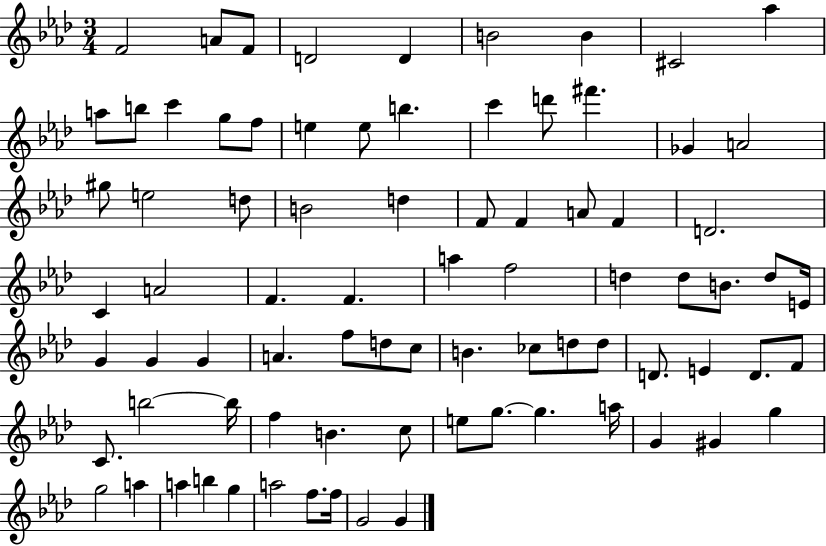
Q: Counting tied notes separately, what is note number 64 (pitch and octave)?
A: C5